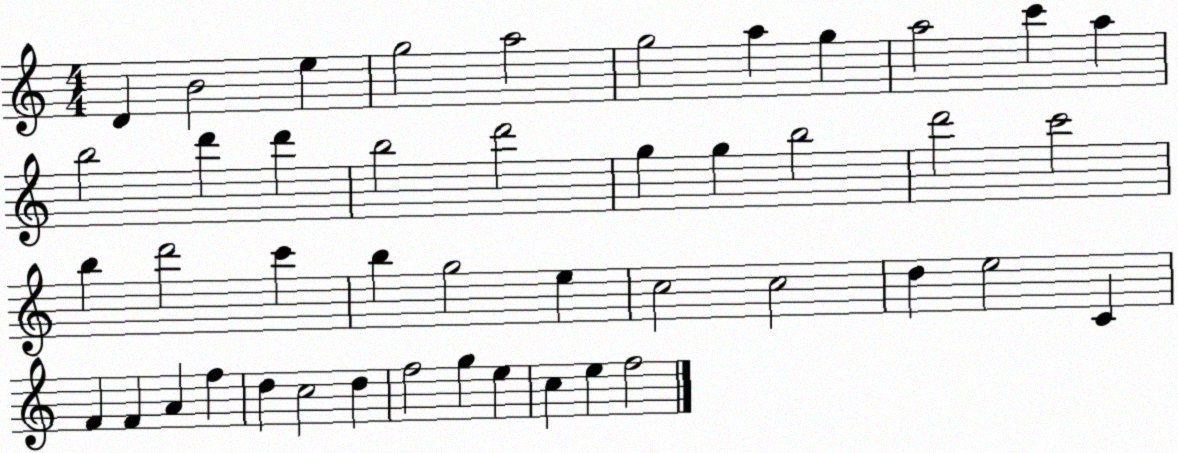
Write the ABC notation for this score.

X:1
T:
M:4/4
L:1/8
K:C
D2 B4 e2 | g4 a4 | g4 a2 g2 | a4 c'2 a2 |
b4 d'2 d'2 | b4 d'4 | g2 g2 b4 | d'4 c'4 |
b2 d'4 c'2 | b2 g4 e2 | c4 c4 | d2 e4 C2 |
F2 F2 A2 f2 | d2 c4 d2 | f4 g2 e2 | c2 e2 f4 |]